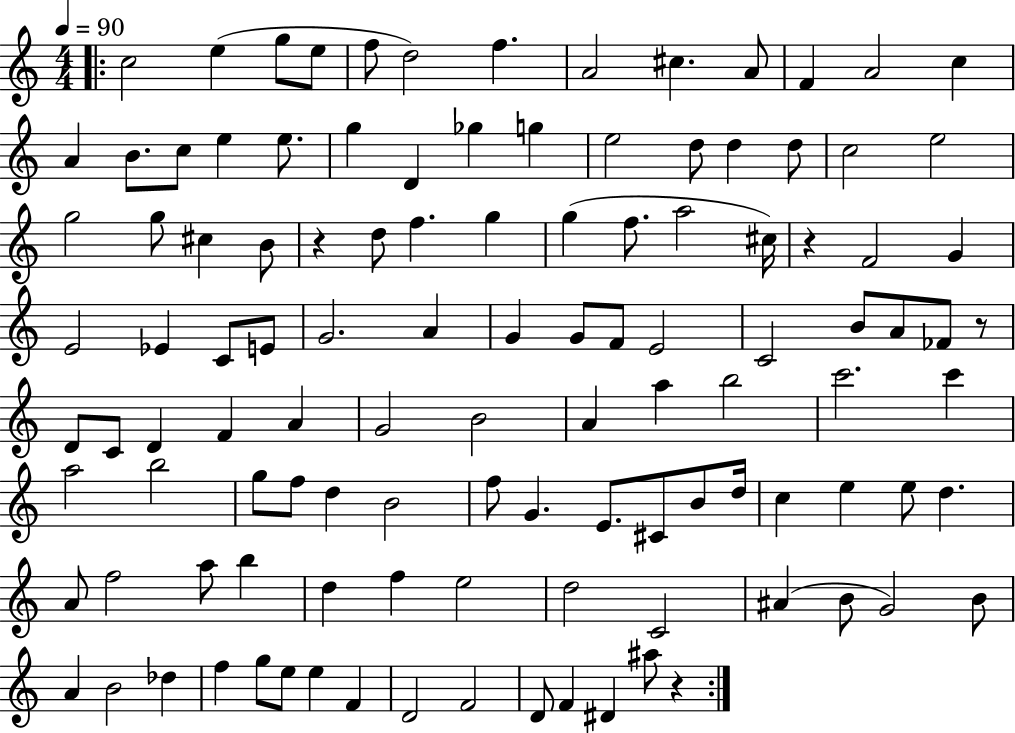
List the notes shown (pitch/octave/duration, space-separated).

C5/h E5/q G5/e E5/e F5/e D5/h F5/q. A4/h C#5/q. A4/e F4/q A4/h C5/q A4/q B4/e. C5/e E5/q E5/e. G5/q D4/q Gb5/q G5/q E5/h D5/e D5/q D5/e C5/h E5/h G5/h G5/e C#5/q B4/e R/q D5/e F5/q. G5/q G5/q F5/e. A5/h C#5/s R/q F4/h G4/q E4/h Eb4/q C4/e E4/e G4/h. A4/q G4/q G4/e F4/e E4/h C4/h B4/e A4/e Fb4/e R/e D4/e C4/e D4/q F4/q A4/q G4/h B4/h A4/q A5/q B5/h C6/h. C6/q A5/h B5/h G5/e F5/e D5/q B4/h F5/e G4/q. E4/e. C#4/e B4/e D5/s C5/q E5/q E5/e D5/q. A4/e F5/h A5/e B5/q D5/q F5/q E5/h D5/h C4/h A#4/q B4/e G4/h B4/e A4/q B4/h Db5/q F5/q G5/e E5/e E5/q F4/q D4/h F4/h D4/e F4/q D#4/q A#5/e R/q